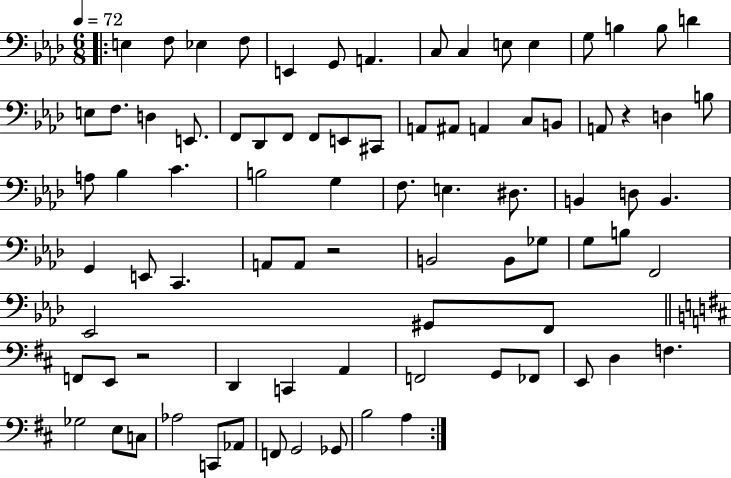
{
  \clef bass
  \numericTimeSignature
  \time 6/8
  \key aes \major
  \tempo 4 = 72
  \repeat volta 2 { \bar ".|:" e4 f8 ees4 f8 | e,4 g,8 a,4. | c8 c4 e8 e4 | g8 b4 b8 d'4 | \break e8 f8. d4 e,8. | f,8 des,8 f,8 f,8 e,8 cis,8 | a,8 ais,8 a,4 c8 b,8 | a,8 r4 d4 b8 | \break a8 bes4 c'4. | b2 g4 | f8. e4. dis8. | b,4 d8 b,4. | \break g,4 e,8 c,4. | a,8 a,8 r2 | b,2 b,8 ges8 | g8 b8 f,2 | \break ees,2 gis,8 f,8 | \bar "||" \break \key b \minor f,8 e,8 r2 | d,4 c,4 a,4 | f,2 g,8 fes,8 | e,8 d4 f4. | \break ges2 e8 c8 | aes2 c,8 aes,8 | f,8 g,2 ges,8 | b2 a4 | \break }
}